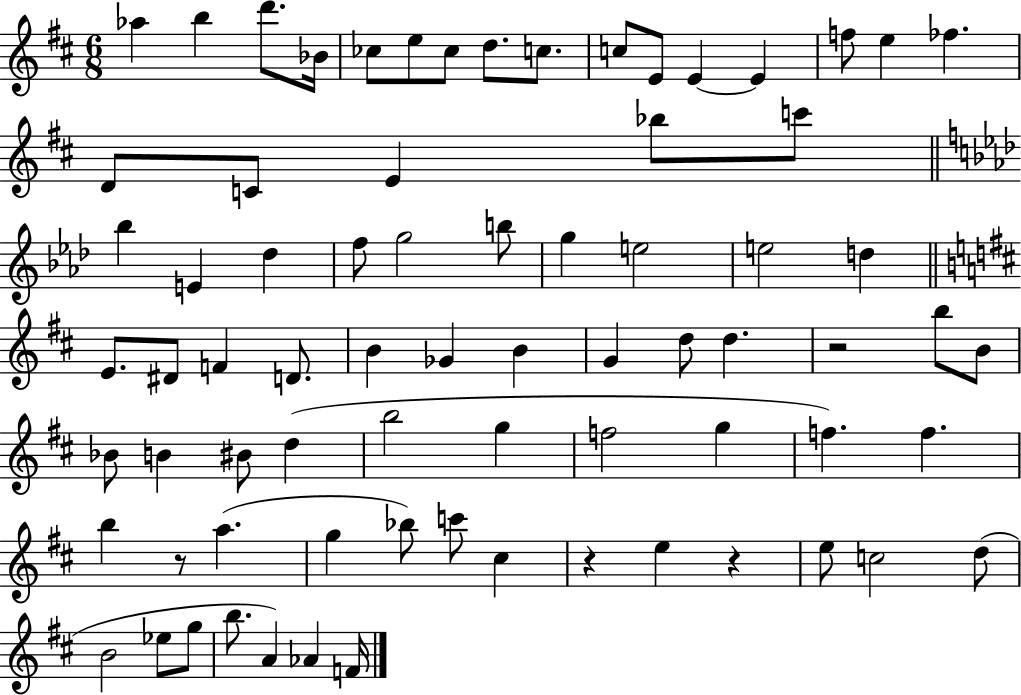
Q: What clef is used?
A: treble